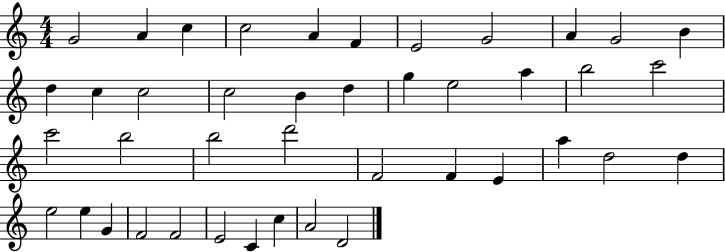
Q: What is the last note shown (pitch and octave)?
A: D4